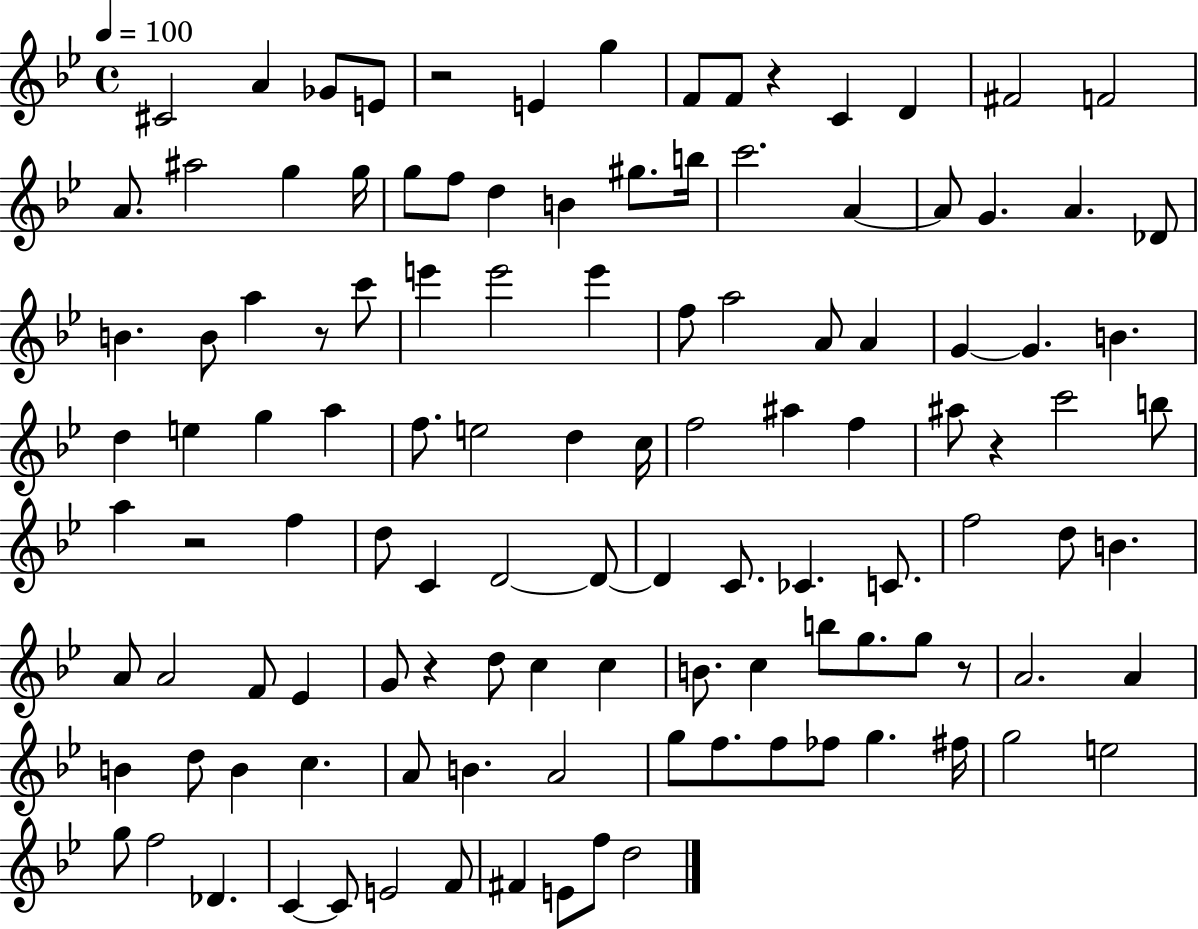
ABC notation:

X:1
T:
M:C
L:1/8
Q:1/4=100
K:Bb
^C4 A2 _G =E | z4 =E2 g2 | F F z2 C2 D2 | ^F4 =F4 |
A3/2 ^a4 g2 g/2 | g f d2 =B2 ^g3/2 =b/2 | c'6 A2- | A G3 A3 _D |
=B3 =B a2 z c' | =e'2 =e'4 =e'2 | f a4 A A2 | G2- G3 =B3 |
d2 =e2 g2 a2 | f3/2 =e4 d2 c/2 | f4 ^a2 f2 | ^a z2 c'4 =b |
a2 z4 f2 | d C2 D4- D- | D2 C3/2 _C3 =C3/2 | f4 d =B3 |
A A4 F E2 | G z2 d c2 c2 | =B3/2 c2 =b g3/2 g z | A6 A2 |
=B2 d =B2 c3 | A =B3 A4 | g f3/2 f _f g3 ^f/2 | g4 =e4 |
g f4 _D3 | C2- C =E4 F | ^F2 =E =f d4 |]